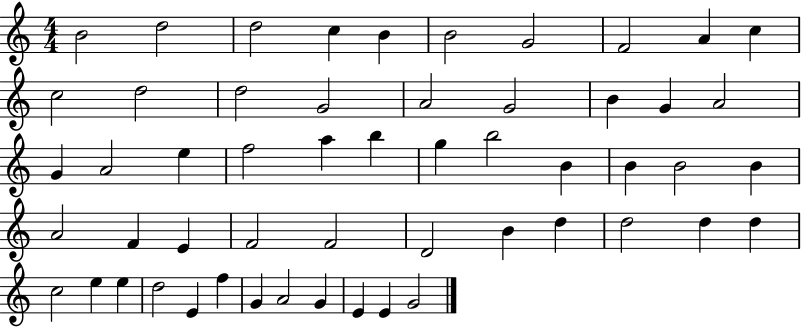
{
  \clef treble
  \numericTimeSignature
  \time 4/4
  \key c \major
  b'2 d''2 | d''2 c''4 b'4 | b'2 g'2 | f'2 a'4 c''4 | \break c''2 d''2 | d''2 g'2 | a'2 g'2 | b'4 g'4 a'2 | \break g'4 a'2 e''4 | f''2 a''4 b''4 | g''4 b''2 b'4 | b'4 b'2 b'4 | \break a'2 f'4 e'4 | f'2 f'2 | d'2 b'4 d''4 | d''2 d''4 d''4 | \break c''2 e''4 e''4 | d''2 e'4 f''4 | g'4 a'2 g'4 | e'4 e'4 g'2 | \break \bar "|."
}